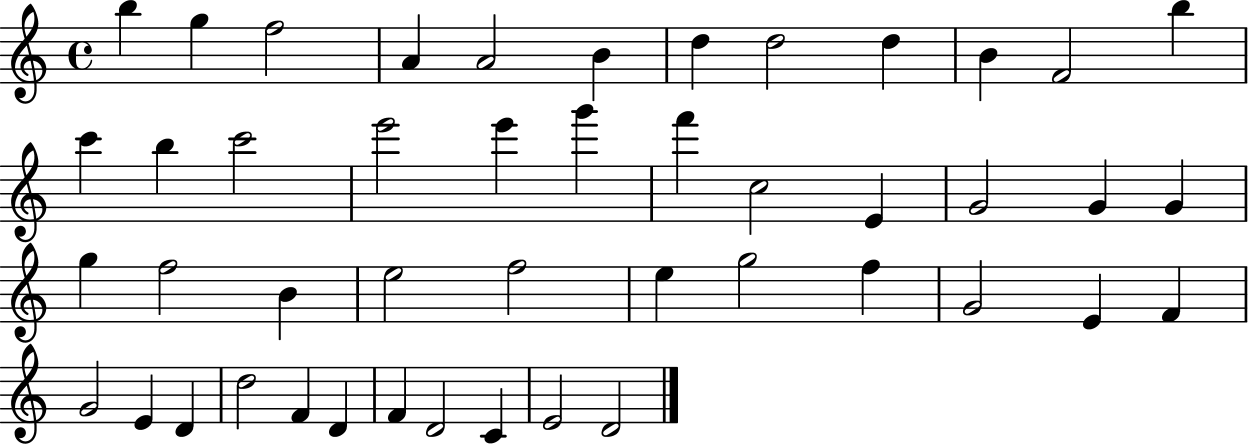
{
  \clef treble
  \time 4/4
  \defaultTimeSignature
  \key c \major
  b''4 g''4 f''2 | a'4 a'2 b'4 | d''4 d''2 d''4 | b'4 f'2 b''4 | \break c'''4 b''4 c'''2 | e'''2 e'''4 g'''4 | f'''4 c''2 e'4 | g'2 g'4 g'4 | \break g''4 f''2 b'4 | e''2 f''2 | e''4 g''2 f''4 | g'2 e'4 f'4 | \break g'2 e'4 d'4 | d''2 f'4 d'4 | f'4 d'2 c'4 | e'2 d'2 | \break \bar "|."
}